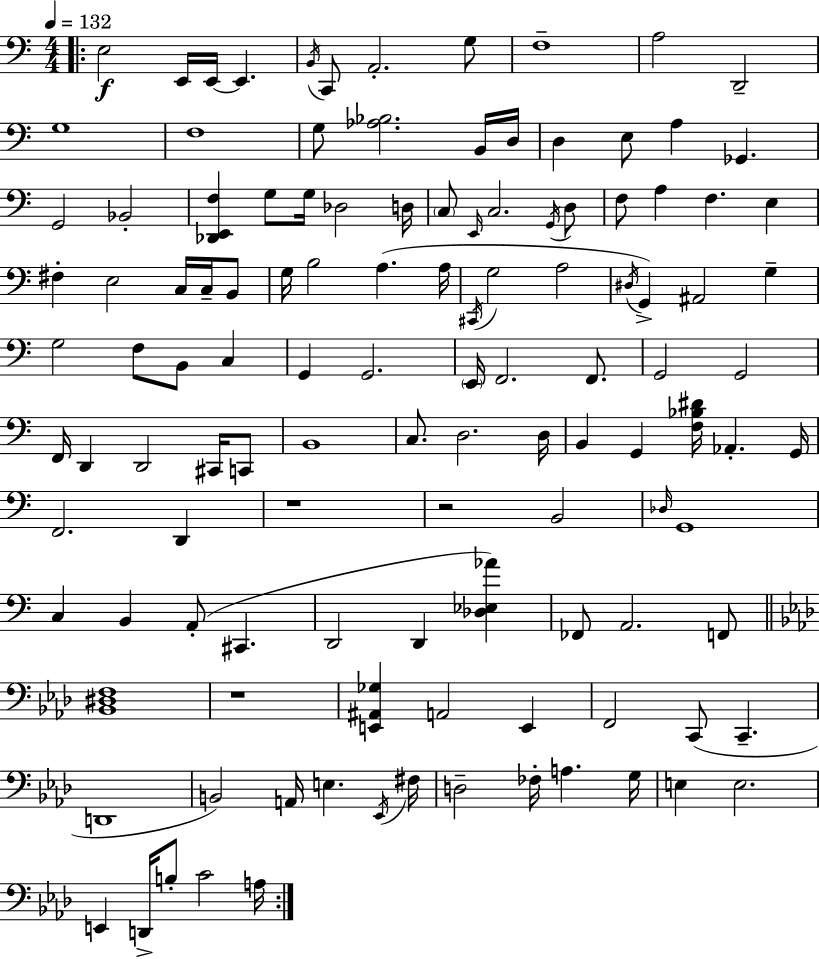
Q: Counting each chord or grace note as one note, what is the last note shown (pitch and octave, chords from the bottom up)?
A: A3